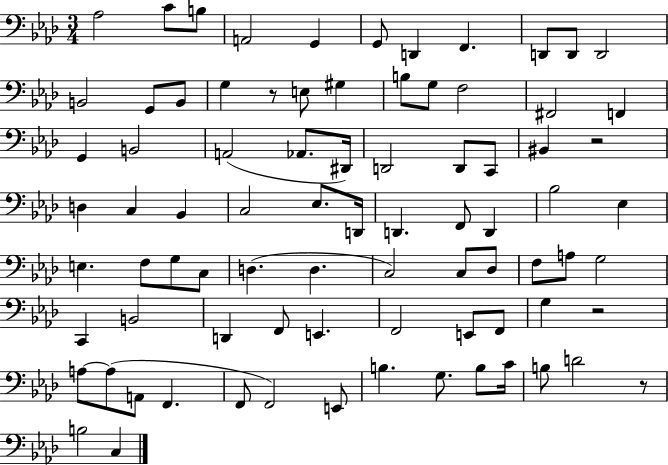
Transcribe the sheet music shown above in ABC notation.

X:1
T:
M:3/4
L:1/8
K:Ab clef=bass
A,4 C =B, | =A,,4 G,,2 | G,, =D,,2 F,,3 | =D,, =D,, =D,,4 |
=B,,4 G,, =B,, | G,2 z =E, ^G,2 | =B, G, F,4 | ^F,,4 =F,,2 |
G,,2 =B,,4 | (=A,,4 _A,,3/2 ^D,,/2) | =D,,4 =D,, C,, | ^B,,2 z4 |
=D,2 C,2 B,,2 | C,4 E,3/2 =D,,/2 | =D,,3 F,, =D,,2 | B,4 E,2 |
=E,3 F, G, C, | (=D,3 =D,3 | C,4) C, D, | F, =A, G,4 |
C,,2 =B,,4 | =D,,2 F,, =E,,3 | F,,4 =E,, F,, | G,2 z4 |
=A,- (=A, =A,, F,,3 | F,, F,,4) =E,, | =B,3 G,3/2 =B, C/2 | =B, =D4 z |
=B,4 C,2 |]